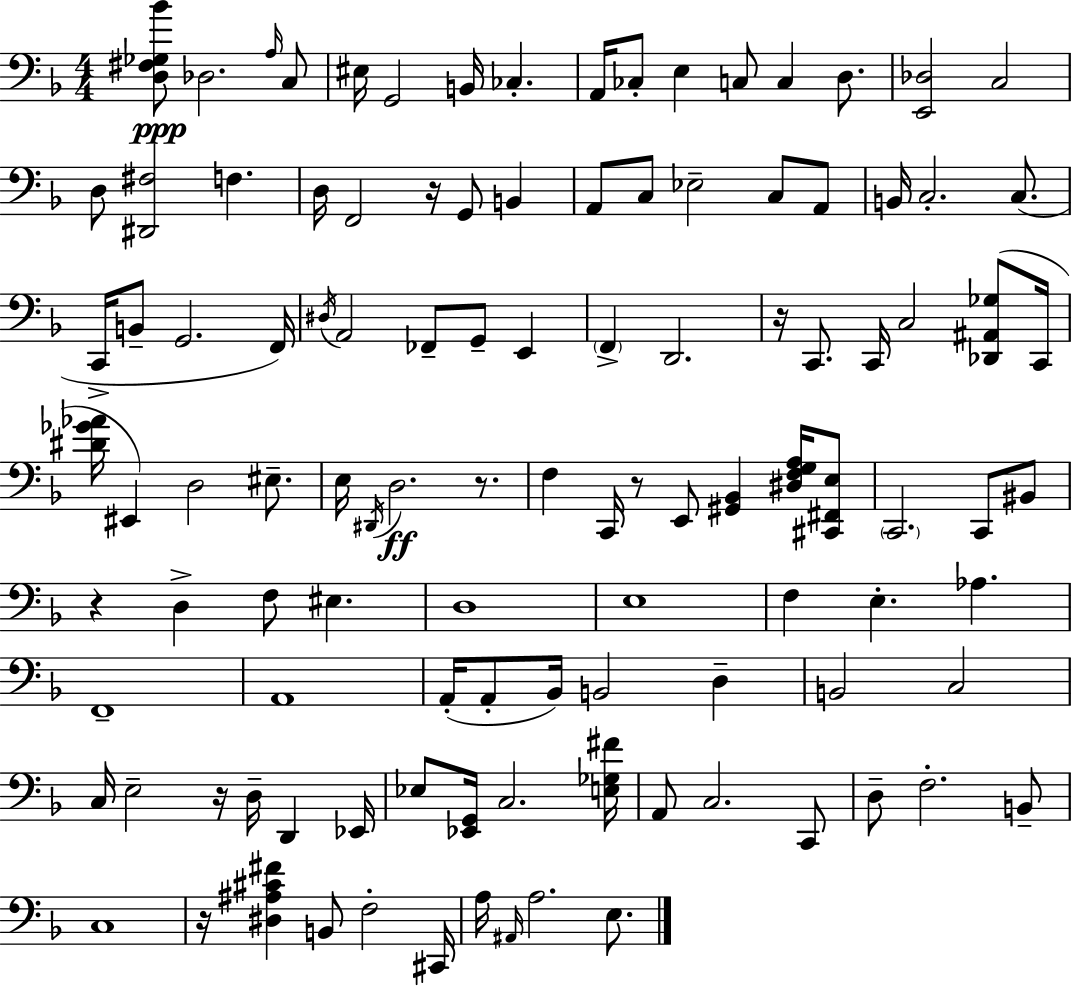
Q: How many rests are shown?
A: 7